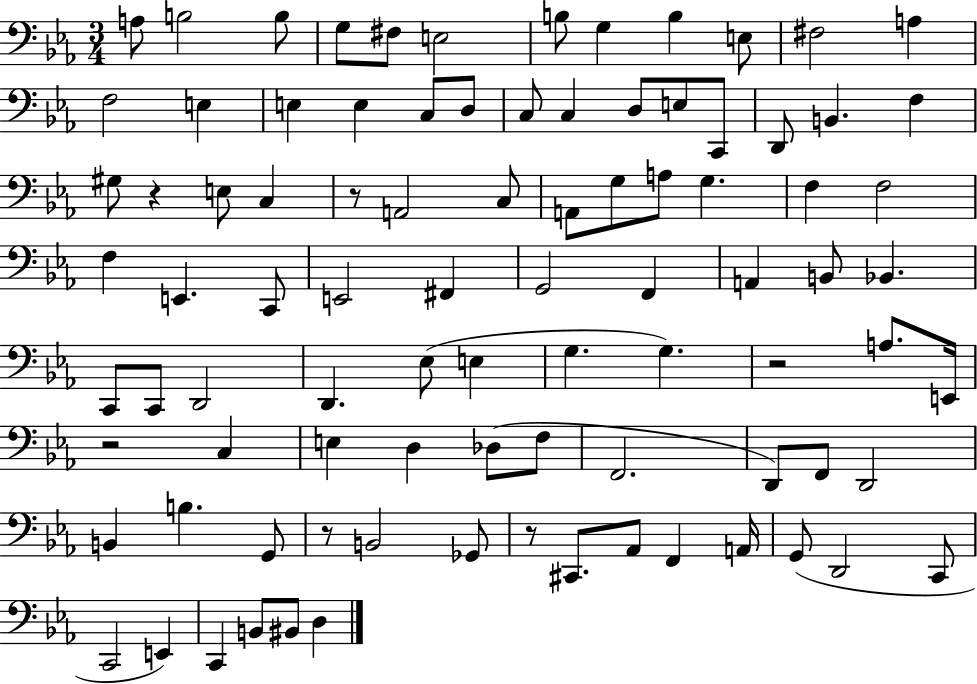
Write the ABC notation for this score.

X:1
T:
M:3/4
L:1/8
K:Eb clef=bass
=A, =B,4 =B, | G, ^F, =E,4 | =B, G,2 =B,2 =E, | ^F,4 =A,2 |
F,4 =E,2 | =E,2 =E,2 C, D, | C, C,2 D, =E, C,, | D,, =B,,3 F,2 |
^G, z2 =E, C,2 | z =A,,4 C, | =A,, G, =A, G,3 | F,2 F,4 |
F,2 =E,,3 C,, | =E,,4 ^F,,2 | G,,4 F,,2 | =A,,2 =B,, _B,,3 |
C,, C,, D,,4 | D,,3 (E, =E,2 | G,3 G,3) | z4 =A,3/2 =E,,/2 |
z4 C,2 | =E,2 D,2 (_D, F, | F,,6 | D,,) F,, D,,4 |
=B,,2 =B,3 G,, | z =B,,4 _G,, | z ^C,,3/2 A,, F,,2 =A,,/2 | (G,, D,,4 C,, |
C,,4 =E,,2) | C,,2 =B,, ^B,, D,2 |]